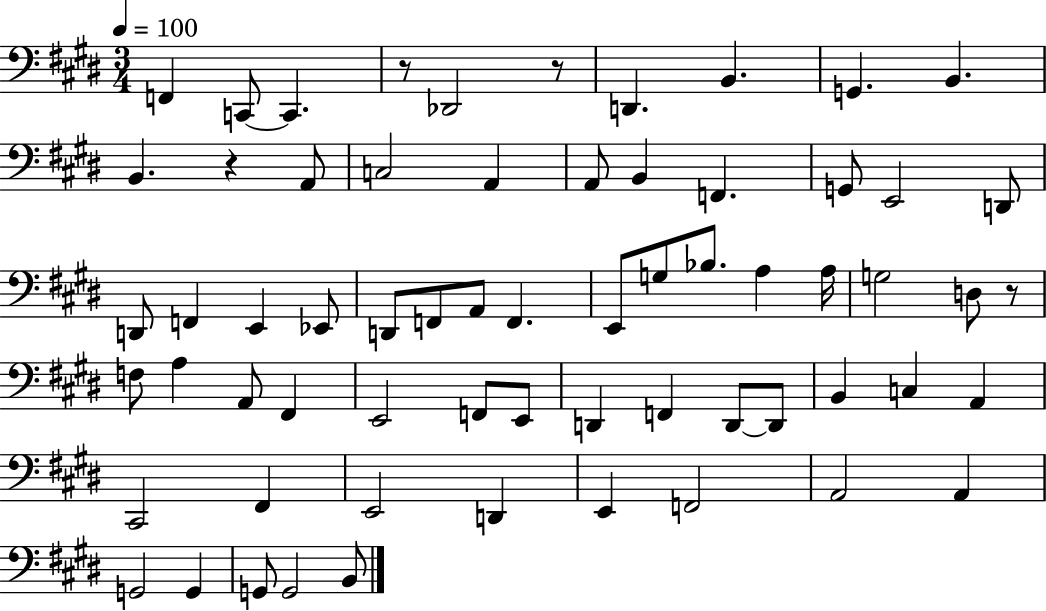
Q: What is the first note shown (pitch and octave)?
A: F2